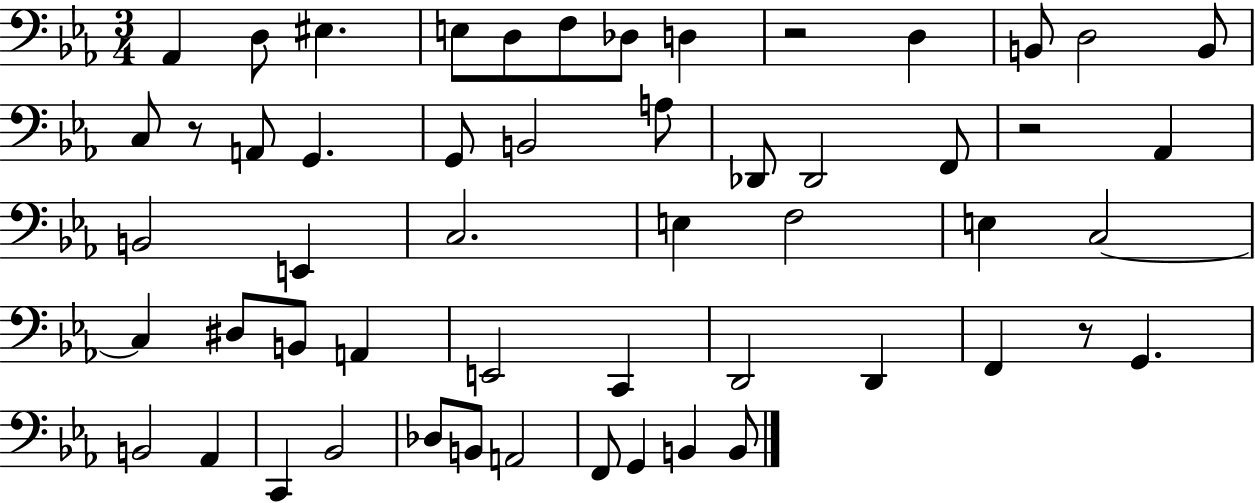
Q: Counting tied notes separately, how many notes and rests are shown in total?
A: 54